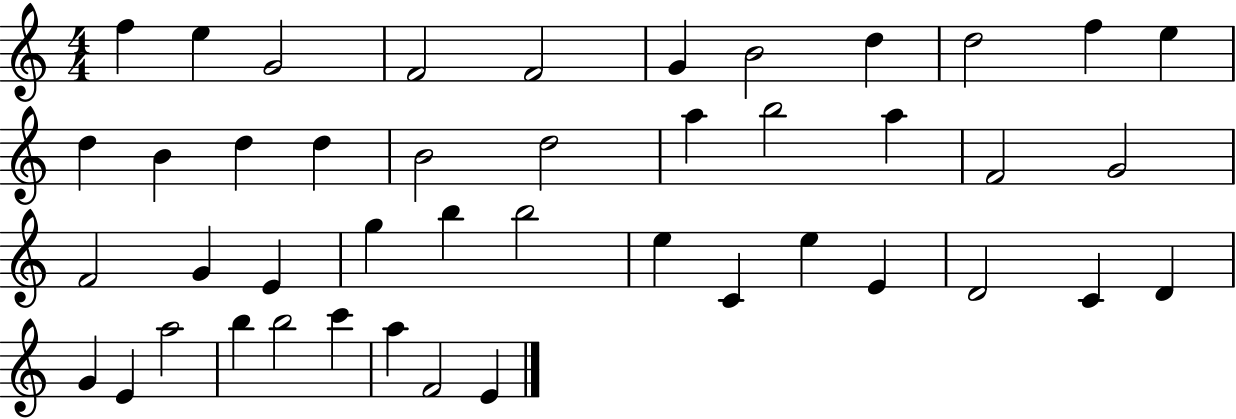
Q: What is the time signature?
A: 4/4